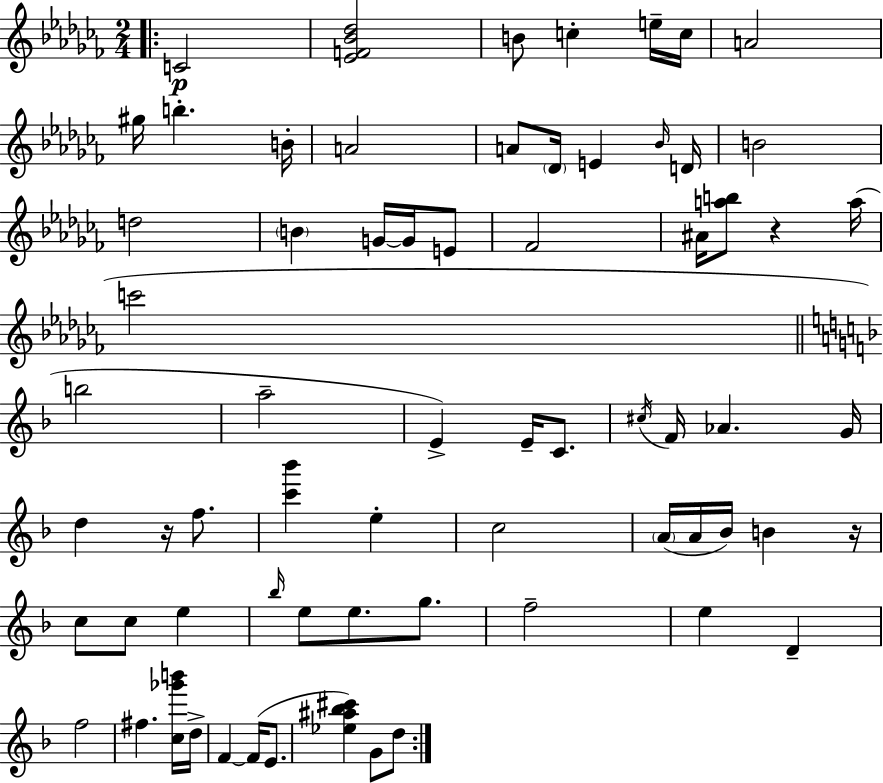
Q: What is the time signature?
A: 2/4